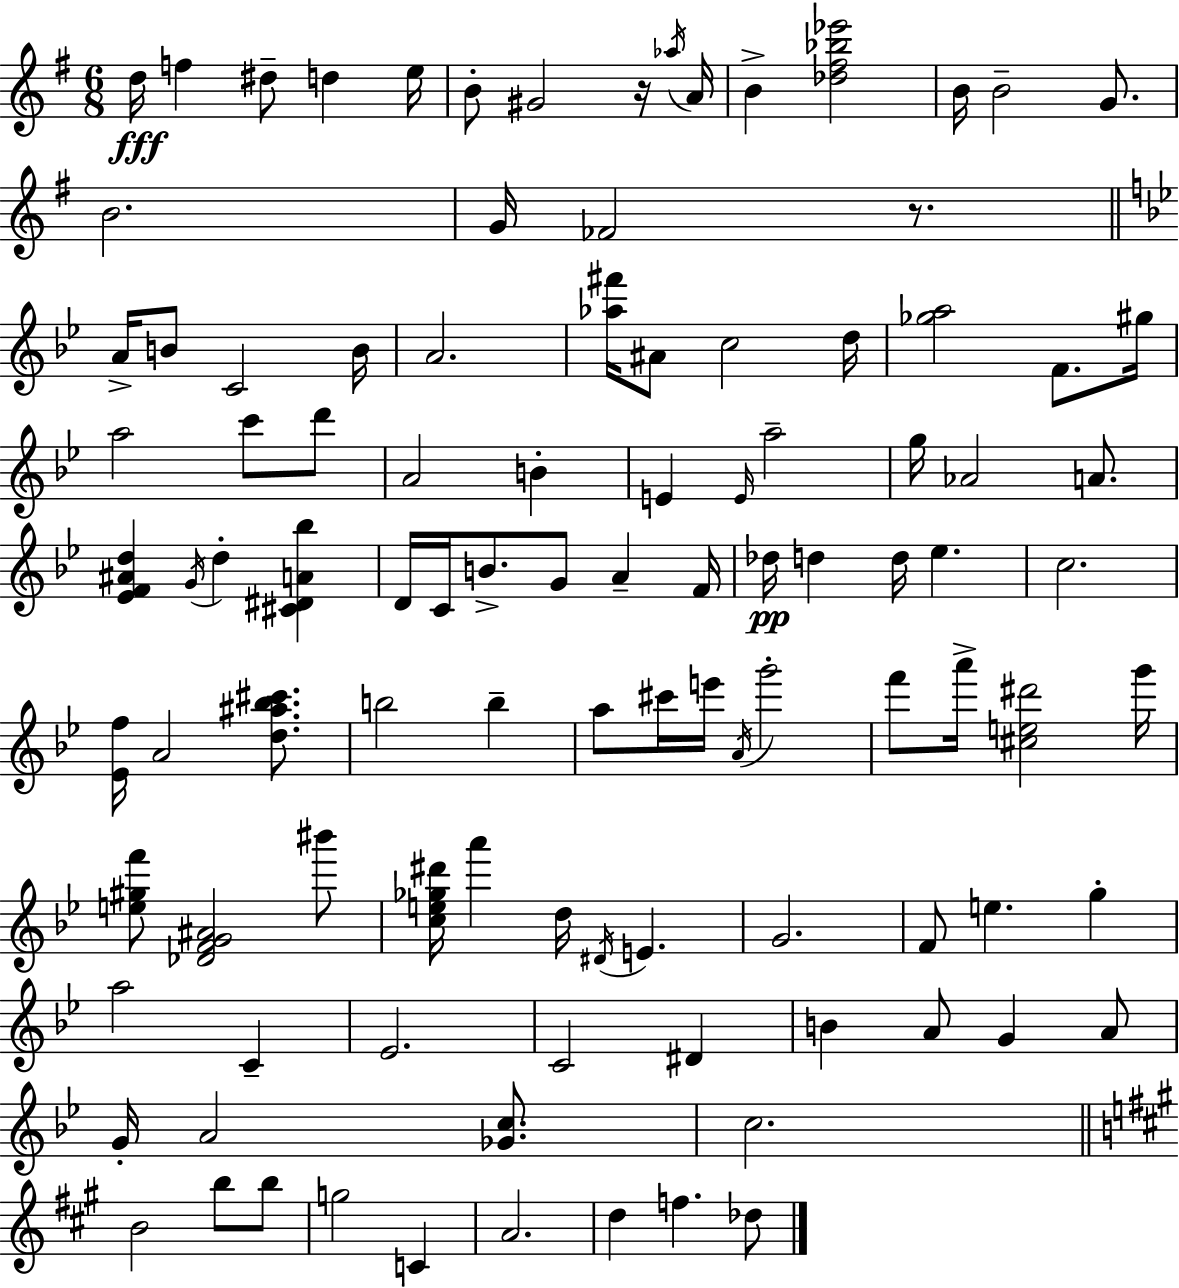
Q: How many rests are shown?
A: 2